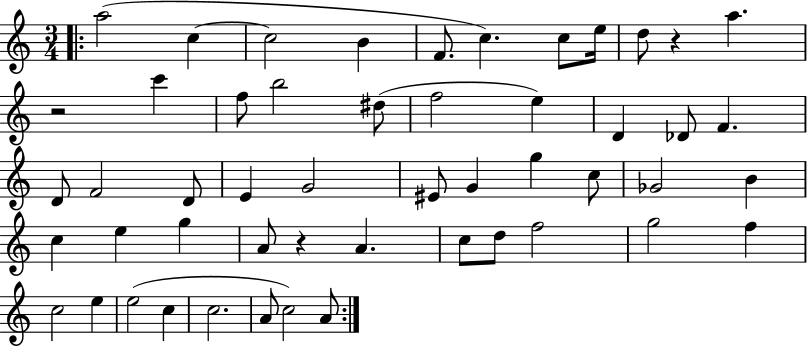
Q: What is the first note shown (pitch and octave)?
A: A5